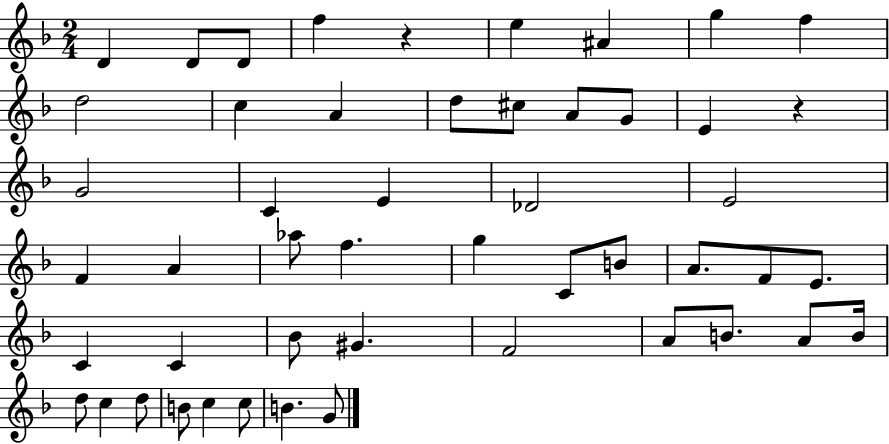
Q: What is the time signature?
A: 2/4